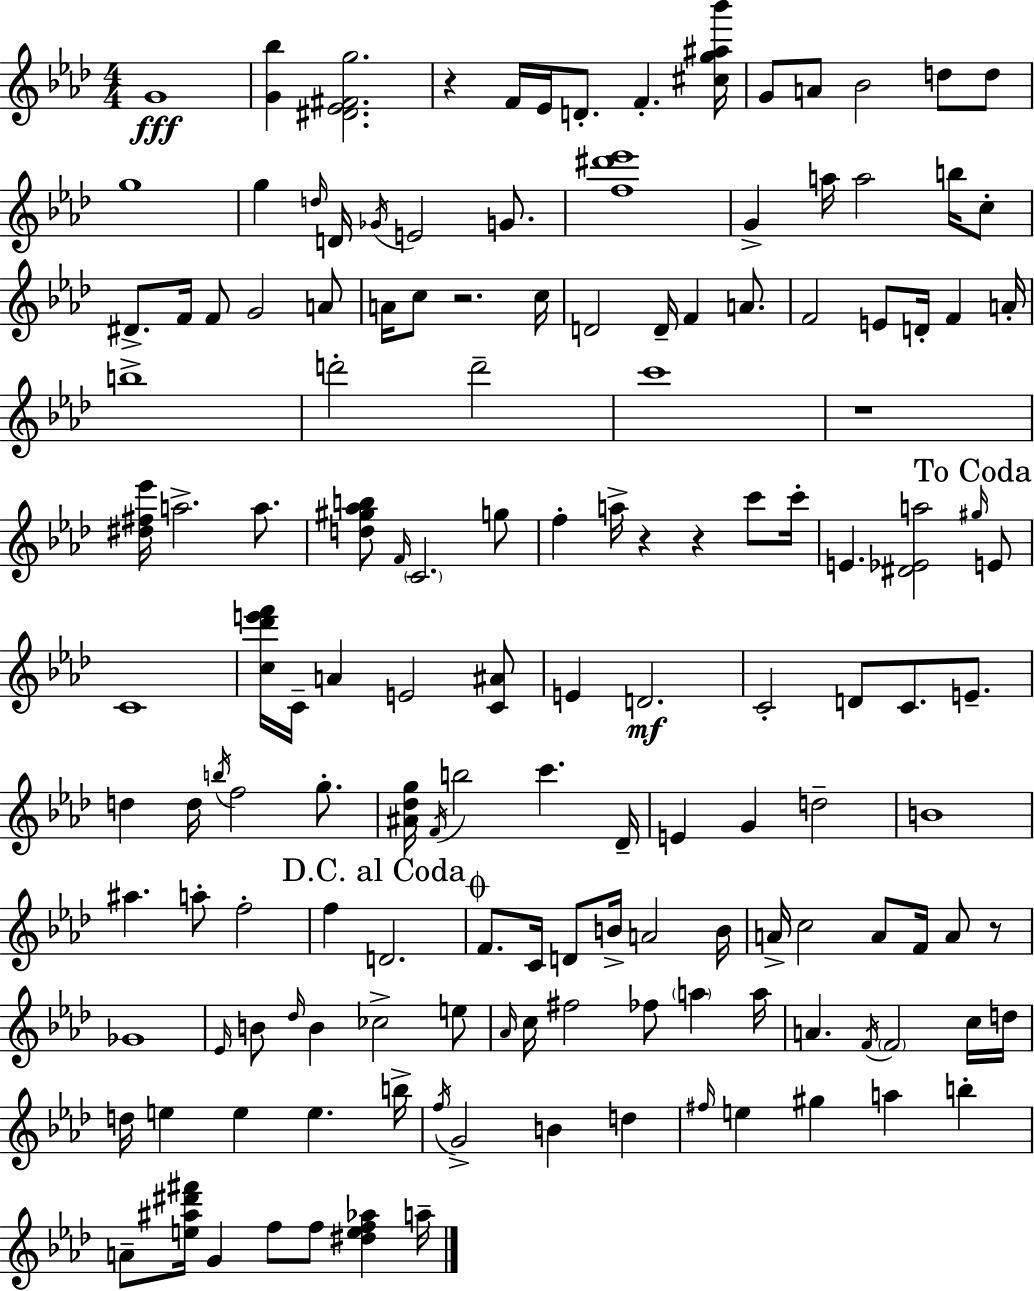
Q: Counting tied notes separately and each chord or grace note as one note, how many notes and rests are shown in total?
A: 149